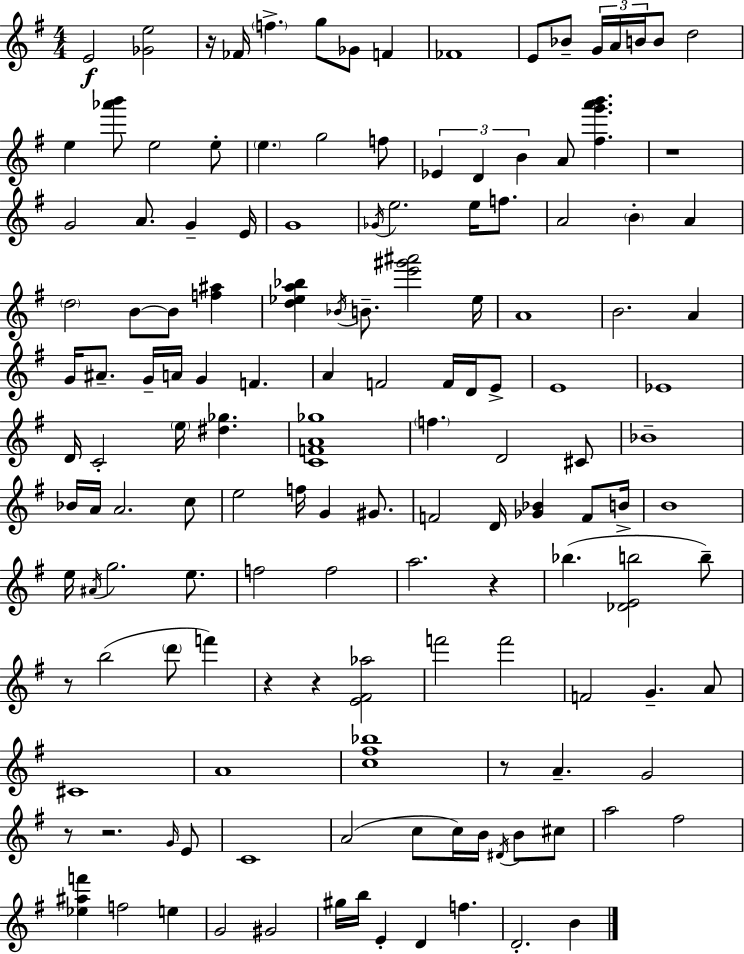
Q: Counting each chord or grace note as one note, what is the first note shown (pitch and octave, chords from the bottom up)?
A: E4